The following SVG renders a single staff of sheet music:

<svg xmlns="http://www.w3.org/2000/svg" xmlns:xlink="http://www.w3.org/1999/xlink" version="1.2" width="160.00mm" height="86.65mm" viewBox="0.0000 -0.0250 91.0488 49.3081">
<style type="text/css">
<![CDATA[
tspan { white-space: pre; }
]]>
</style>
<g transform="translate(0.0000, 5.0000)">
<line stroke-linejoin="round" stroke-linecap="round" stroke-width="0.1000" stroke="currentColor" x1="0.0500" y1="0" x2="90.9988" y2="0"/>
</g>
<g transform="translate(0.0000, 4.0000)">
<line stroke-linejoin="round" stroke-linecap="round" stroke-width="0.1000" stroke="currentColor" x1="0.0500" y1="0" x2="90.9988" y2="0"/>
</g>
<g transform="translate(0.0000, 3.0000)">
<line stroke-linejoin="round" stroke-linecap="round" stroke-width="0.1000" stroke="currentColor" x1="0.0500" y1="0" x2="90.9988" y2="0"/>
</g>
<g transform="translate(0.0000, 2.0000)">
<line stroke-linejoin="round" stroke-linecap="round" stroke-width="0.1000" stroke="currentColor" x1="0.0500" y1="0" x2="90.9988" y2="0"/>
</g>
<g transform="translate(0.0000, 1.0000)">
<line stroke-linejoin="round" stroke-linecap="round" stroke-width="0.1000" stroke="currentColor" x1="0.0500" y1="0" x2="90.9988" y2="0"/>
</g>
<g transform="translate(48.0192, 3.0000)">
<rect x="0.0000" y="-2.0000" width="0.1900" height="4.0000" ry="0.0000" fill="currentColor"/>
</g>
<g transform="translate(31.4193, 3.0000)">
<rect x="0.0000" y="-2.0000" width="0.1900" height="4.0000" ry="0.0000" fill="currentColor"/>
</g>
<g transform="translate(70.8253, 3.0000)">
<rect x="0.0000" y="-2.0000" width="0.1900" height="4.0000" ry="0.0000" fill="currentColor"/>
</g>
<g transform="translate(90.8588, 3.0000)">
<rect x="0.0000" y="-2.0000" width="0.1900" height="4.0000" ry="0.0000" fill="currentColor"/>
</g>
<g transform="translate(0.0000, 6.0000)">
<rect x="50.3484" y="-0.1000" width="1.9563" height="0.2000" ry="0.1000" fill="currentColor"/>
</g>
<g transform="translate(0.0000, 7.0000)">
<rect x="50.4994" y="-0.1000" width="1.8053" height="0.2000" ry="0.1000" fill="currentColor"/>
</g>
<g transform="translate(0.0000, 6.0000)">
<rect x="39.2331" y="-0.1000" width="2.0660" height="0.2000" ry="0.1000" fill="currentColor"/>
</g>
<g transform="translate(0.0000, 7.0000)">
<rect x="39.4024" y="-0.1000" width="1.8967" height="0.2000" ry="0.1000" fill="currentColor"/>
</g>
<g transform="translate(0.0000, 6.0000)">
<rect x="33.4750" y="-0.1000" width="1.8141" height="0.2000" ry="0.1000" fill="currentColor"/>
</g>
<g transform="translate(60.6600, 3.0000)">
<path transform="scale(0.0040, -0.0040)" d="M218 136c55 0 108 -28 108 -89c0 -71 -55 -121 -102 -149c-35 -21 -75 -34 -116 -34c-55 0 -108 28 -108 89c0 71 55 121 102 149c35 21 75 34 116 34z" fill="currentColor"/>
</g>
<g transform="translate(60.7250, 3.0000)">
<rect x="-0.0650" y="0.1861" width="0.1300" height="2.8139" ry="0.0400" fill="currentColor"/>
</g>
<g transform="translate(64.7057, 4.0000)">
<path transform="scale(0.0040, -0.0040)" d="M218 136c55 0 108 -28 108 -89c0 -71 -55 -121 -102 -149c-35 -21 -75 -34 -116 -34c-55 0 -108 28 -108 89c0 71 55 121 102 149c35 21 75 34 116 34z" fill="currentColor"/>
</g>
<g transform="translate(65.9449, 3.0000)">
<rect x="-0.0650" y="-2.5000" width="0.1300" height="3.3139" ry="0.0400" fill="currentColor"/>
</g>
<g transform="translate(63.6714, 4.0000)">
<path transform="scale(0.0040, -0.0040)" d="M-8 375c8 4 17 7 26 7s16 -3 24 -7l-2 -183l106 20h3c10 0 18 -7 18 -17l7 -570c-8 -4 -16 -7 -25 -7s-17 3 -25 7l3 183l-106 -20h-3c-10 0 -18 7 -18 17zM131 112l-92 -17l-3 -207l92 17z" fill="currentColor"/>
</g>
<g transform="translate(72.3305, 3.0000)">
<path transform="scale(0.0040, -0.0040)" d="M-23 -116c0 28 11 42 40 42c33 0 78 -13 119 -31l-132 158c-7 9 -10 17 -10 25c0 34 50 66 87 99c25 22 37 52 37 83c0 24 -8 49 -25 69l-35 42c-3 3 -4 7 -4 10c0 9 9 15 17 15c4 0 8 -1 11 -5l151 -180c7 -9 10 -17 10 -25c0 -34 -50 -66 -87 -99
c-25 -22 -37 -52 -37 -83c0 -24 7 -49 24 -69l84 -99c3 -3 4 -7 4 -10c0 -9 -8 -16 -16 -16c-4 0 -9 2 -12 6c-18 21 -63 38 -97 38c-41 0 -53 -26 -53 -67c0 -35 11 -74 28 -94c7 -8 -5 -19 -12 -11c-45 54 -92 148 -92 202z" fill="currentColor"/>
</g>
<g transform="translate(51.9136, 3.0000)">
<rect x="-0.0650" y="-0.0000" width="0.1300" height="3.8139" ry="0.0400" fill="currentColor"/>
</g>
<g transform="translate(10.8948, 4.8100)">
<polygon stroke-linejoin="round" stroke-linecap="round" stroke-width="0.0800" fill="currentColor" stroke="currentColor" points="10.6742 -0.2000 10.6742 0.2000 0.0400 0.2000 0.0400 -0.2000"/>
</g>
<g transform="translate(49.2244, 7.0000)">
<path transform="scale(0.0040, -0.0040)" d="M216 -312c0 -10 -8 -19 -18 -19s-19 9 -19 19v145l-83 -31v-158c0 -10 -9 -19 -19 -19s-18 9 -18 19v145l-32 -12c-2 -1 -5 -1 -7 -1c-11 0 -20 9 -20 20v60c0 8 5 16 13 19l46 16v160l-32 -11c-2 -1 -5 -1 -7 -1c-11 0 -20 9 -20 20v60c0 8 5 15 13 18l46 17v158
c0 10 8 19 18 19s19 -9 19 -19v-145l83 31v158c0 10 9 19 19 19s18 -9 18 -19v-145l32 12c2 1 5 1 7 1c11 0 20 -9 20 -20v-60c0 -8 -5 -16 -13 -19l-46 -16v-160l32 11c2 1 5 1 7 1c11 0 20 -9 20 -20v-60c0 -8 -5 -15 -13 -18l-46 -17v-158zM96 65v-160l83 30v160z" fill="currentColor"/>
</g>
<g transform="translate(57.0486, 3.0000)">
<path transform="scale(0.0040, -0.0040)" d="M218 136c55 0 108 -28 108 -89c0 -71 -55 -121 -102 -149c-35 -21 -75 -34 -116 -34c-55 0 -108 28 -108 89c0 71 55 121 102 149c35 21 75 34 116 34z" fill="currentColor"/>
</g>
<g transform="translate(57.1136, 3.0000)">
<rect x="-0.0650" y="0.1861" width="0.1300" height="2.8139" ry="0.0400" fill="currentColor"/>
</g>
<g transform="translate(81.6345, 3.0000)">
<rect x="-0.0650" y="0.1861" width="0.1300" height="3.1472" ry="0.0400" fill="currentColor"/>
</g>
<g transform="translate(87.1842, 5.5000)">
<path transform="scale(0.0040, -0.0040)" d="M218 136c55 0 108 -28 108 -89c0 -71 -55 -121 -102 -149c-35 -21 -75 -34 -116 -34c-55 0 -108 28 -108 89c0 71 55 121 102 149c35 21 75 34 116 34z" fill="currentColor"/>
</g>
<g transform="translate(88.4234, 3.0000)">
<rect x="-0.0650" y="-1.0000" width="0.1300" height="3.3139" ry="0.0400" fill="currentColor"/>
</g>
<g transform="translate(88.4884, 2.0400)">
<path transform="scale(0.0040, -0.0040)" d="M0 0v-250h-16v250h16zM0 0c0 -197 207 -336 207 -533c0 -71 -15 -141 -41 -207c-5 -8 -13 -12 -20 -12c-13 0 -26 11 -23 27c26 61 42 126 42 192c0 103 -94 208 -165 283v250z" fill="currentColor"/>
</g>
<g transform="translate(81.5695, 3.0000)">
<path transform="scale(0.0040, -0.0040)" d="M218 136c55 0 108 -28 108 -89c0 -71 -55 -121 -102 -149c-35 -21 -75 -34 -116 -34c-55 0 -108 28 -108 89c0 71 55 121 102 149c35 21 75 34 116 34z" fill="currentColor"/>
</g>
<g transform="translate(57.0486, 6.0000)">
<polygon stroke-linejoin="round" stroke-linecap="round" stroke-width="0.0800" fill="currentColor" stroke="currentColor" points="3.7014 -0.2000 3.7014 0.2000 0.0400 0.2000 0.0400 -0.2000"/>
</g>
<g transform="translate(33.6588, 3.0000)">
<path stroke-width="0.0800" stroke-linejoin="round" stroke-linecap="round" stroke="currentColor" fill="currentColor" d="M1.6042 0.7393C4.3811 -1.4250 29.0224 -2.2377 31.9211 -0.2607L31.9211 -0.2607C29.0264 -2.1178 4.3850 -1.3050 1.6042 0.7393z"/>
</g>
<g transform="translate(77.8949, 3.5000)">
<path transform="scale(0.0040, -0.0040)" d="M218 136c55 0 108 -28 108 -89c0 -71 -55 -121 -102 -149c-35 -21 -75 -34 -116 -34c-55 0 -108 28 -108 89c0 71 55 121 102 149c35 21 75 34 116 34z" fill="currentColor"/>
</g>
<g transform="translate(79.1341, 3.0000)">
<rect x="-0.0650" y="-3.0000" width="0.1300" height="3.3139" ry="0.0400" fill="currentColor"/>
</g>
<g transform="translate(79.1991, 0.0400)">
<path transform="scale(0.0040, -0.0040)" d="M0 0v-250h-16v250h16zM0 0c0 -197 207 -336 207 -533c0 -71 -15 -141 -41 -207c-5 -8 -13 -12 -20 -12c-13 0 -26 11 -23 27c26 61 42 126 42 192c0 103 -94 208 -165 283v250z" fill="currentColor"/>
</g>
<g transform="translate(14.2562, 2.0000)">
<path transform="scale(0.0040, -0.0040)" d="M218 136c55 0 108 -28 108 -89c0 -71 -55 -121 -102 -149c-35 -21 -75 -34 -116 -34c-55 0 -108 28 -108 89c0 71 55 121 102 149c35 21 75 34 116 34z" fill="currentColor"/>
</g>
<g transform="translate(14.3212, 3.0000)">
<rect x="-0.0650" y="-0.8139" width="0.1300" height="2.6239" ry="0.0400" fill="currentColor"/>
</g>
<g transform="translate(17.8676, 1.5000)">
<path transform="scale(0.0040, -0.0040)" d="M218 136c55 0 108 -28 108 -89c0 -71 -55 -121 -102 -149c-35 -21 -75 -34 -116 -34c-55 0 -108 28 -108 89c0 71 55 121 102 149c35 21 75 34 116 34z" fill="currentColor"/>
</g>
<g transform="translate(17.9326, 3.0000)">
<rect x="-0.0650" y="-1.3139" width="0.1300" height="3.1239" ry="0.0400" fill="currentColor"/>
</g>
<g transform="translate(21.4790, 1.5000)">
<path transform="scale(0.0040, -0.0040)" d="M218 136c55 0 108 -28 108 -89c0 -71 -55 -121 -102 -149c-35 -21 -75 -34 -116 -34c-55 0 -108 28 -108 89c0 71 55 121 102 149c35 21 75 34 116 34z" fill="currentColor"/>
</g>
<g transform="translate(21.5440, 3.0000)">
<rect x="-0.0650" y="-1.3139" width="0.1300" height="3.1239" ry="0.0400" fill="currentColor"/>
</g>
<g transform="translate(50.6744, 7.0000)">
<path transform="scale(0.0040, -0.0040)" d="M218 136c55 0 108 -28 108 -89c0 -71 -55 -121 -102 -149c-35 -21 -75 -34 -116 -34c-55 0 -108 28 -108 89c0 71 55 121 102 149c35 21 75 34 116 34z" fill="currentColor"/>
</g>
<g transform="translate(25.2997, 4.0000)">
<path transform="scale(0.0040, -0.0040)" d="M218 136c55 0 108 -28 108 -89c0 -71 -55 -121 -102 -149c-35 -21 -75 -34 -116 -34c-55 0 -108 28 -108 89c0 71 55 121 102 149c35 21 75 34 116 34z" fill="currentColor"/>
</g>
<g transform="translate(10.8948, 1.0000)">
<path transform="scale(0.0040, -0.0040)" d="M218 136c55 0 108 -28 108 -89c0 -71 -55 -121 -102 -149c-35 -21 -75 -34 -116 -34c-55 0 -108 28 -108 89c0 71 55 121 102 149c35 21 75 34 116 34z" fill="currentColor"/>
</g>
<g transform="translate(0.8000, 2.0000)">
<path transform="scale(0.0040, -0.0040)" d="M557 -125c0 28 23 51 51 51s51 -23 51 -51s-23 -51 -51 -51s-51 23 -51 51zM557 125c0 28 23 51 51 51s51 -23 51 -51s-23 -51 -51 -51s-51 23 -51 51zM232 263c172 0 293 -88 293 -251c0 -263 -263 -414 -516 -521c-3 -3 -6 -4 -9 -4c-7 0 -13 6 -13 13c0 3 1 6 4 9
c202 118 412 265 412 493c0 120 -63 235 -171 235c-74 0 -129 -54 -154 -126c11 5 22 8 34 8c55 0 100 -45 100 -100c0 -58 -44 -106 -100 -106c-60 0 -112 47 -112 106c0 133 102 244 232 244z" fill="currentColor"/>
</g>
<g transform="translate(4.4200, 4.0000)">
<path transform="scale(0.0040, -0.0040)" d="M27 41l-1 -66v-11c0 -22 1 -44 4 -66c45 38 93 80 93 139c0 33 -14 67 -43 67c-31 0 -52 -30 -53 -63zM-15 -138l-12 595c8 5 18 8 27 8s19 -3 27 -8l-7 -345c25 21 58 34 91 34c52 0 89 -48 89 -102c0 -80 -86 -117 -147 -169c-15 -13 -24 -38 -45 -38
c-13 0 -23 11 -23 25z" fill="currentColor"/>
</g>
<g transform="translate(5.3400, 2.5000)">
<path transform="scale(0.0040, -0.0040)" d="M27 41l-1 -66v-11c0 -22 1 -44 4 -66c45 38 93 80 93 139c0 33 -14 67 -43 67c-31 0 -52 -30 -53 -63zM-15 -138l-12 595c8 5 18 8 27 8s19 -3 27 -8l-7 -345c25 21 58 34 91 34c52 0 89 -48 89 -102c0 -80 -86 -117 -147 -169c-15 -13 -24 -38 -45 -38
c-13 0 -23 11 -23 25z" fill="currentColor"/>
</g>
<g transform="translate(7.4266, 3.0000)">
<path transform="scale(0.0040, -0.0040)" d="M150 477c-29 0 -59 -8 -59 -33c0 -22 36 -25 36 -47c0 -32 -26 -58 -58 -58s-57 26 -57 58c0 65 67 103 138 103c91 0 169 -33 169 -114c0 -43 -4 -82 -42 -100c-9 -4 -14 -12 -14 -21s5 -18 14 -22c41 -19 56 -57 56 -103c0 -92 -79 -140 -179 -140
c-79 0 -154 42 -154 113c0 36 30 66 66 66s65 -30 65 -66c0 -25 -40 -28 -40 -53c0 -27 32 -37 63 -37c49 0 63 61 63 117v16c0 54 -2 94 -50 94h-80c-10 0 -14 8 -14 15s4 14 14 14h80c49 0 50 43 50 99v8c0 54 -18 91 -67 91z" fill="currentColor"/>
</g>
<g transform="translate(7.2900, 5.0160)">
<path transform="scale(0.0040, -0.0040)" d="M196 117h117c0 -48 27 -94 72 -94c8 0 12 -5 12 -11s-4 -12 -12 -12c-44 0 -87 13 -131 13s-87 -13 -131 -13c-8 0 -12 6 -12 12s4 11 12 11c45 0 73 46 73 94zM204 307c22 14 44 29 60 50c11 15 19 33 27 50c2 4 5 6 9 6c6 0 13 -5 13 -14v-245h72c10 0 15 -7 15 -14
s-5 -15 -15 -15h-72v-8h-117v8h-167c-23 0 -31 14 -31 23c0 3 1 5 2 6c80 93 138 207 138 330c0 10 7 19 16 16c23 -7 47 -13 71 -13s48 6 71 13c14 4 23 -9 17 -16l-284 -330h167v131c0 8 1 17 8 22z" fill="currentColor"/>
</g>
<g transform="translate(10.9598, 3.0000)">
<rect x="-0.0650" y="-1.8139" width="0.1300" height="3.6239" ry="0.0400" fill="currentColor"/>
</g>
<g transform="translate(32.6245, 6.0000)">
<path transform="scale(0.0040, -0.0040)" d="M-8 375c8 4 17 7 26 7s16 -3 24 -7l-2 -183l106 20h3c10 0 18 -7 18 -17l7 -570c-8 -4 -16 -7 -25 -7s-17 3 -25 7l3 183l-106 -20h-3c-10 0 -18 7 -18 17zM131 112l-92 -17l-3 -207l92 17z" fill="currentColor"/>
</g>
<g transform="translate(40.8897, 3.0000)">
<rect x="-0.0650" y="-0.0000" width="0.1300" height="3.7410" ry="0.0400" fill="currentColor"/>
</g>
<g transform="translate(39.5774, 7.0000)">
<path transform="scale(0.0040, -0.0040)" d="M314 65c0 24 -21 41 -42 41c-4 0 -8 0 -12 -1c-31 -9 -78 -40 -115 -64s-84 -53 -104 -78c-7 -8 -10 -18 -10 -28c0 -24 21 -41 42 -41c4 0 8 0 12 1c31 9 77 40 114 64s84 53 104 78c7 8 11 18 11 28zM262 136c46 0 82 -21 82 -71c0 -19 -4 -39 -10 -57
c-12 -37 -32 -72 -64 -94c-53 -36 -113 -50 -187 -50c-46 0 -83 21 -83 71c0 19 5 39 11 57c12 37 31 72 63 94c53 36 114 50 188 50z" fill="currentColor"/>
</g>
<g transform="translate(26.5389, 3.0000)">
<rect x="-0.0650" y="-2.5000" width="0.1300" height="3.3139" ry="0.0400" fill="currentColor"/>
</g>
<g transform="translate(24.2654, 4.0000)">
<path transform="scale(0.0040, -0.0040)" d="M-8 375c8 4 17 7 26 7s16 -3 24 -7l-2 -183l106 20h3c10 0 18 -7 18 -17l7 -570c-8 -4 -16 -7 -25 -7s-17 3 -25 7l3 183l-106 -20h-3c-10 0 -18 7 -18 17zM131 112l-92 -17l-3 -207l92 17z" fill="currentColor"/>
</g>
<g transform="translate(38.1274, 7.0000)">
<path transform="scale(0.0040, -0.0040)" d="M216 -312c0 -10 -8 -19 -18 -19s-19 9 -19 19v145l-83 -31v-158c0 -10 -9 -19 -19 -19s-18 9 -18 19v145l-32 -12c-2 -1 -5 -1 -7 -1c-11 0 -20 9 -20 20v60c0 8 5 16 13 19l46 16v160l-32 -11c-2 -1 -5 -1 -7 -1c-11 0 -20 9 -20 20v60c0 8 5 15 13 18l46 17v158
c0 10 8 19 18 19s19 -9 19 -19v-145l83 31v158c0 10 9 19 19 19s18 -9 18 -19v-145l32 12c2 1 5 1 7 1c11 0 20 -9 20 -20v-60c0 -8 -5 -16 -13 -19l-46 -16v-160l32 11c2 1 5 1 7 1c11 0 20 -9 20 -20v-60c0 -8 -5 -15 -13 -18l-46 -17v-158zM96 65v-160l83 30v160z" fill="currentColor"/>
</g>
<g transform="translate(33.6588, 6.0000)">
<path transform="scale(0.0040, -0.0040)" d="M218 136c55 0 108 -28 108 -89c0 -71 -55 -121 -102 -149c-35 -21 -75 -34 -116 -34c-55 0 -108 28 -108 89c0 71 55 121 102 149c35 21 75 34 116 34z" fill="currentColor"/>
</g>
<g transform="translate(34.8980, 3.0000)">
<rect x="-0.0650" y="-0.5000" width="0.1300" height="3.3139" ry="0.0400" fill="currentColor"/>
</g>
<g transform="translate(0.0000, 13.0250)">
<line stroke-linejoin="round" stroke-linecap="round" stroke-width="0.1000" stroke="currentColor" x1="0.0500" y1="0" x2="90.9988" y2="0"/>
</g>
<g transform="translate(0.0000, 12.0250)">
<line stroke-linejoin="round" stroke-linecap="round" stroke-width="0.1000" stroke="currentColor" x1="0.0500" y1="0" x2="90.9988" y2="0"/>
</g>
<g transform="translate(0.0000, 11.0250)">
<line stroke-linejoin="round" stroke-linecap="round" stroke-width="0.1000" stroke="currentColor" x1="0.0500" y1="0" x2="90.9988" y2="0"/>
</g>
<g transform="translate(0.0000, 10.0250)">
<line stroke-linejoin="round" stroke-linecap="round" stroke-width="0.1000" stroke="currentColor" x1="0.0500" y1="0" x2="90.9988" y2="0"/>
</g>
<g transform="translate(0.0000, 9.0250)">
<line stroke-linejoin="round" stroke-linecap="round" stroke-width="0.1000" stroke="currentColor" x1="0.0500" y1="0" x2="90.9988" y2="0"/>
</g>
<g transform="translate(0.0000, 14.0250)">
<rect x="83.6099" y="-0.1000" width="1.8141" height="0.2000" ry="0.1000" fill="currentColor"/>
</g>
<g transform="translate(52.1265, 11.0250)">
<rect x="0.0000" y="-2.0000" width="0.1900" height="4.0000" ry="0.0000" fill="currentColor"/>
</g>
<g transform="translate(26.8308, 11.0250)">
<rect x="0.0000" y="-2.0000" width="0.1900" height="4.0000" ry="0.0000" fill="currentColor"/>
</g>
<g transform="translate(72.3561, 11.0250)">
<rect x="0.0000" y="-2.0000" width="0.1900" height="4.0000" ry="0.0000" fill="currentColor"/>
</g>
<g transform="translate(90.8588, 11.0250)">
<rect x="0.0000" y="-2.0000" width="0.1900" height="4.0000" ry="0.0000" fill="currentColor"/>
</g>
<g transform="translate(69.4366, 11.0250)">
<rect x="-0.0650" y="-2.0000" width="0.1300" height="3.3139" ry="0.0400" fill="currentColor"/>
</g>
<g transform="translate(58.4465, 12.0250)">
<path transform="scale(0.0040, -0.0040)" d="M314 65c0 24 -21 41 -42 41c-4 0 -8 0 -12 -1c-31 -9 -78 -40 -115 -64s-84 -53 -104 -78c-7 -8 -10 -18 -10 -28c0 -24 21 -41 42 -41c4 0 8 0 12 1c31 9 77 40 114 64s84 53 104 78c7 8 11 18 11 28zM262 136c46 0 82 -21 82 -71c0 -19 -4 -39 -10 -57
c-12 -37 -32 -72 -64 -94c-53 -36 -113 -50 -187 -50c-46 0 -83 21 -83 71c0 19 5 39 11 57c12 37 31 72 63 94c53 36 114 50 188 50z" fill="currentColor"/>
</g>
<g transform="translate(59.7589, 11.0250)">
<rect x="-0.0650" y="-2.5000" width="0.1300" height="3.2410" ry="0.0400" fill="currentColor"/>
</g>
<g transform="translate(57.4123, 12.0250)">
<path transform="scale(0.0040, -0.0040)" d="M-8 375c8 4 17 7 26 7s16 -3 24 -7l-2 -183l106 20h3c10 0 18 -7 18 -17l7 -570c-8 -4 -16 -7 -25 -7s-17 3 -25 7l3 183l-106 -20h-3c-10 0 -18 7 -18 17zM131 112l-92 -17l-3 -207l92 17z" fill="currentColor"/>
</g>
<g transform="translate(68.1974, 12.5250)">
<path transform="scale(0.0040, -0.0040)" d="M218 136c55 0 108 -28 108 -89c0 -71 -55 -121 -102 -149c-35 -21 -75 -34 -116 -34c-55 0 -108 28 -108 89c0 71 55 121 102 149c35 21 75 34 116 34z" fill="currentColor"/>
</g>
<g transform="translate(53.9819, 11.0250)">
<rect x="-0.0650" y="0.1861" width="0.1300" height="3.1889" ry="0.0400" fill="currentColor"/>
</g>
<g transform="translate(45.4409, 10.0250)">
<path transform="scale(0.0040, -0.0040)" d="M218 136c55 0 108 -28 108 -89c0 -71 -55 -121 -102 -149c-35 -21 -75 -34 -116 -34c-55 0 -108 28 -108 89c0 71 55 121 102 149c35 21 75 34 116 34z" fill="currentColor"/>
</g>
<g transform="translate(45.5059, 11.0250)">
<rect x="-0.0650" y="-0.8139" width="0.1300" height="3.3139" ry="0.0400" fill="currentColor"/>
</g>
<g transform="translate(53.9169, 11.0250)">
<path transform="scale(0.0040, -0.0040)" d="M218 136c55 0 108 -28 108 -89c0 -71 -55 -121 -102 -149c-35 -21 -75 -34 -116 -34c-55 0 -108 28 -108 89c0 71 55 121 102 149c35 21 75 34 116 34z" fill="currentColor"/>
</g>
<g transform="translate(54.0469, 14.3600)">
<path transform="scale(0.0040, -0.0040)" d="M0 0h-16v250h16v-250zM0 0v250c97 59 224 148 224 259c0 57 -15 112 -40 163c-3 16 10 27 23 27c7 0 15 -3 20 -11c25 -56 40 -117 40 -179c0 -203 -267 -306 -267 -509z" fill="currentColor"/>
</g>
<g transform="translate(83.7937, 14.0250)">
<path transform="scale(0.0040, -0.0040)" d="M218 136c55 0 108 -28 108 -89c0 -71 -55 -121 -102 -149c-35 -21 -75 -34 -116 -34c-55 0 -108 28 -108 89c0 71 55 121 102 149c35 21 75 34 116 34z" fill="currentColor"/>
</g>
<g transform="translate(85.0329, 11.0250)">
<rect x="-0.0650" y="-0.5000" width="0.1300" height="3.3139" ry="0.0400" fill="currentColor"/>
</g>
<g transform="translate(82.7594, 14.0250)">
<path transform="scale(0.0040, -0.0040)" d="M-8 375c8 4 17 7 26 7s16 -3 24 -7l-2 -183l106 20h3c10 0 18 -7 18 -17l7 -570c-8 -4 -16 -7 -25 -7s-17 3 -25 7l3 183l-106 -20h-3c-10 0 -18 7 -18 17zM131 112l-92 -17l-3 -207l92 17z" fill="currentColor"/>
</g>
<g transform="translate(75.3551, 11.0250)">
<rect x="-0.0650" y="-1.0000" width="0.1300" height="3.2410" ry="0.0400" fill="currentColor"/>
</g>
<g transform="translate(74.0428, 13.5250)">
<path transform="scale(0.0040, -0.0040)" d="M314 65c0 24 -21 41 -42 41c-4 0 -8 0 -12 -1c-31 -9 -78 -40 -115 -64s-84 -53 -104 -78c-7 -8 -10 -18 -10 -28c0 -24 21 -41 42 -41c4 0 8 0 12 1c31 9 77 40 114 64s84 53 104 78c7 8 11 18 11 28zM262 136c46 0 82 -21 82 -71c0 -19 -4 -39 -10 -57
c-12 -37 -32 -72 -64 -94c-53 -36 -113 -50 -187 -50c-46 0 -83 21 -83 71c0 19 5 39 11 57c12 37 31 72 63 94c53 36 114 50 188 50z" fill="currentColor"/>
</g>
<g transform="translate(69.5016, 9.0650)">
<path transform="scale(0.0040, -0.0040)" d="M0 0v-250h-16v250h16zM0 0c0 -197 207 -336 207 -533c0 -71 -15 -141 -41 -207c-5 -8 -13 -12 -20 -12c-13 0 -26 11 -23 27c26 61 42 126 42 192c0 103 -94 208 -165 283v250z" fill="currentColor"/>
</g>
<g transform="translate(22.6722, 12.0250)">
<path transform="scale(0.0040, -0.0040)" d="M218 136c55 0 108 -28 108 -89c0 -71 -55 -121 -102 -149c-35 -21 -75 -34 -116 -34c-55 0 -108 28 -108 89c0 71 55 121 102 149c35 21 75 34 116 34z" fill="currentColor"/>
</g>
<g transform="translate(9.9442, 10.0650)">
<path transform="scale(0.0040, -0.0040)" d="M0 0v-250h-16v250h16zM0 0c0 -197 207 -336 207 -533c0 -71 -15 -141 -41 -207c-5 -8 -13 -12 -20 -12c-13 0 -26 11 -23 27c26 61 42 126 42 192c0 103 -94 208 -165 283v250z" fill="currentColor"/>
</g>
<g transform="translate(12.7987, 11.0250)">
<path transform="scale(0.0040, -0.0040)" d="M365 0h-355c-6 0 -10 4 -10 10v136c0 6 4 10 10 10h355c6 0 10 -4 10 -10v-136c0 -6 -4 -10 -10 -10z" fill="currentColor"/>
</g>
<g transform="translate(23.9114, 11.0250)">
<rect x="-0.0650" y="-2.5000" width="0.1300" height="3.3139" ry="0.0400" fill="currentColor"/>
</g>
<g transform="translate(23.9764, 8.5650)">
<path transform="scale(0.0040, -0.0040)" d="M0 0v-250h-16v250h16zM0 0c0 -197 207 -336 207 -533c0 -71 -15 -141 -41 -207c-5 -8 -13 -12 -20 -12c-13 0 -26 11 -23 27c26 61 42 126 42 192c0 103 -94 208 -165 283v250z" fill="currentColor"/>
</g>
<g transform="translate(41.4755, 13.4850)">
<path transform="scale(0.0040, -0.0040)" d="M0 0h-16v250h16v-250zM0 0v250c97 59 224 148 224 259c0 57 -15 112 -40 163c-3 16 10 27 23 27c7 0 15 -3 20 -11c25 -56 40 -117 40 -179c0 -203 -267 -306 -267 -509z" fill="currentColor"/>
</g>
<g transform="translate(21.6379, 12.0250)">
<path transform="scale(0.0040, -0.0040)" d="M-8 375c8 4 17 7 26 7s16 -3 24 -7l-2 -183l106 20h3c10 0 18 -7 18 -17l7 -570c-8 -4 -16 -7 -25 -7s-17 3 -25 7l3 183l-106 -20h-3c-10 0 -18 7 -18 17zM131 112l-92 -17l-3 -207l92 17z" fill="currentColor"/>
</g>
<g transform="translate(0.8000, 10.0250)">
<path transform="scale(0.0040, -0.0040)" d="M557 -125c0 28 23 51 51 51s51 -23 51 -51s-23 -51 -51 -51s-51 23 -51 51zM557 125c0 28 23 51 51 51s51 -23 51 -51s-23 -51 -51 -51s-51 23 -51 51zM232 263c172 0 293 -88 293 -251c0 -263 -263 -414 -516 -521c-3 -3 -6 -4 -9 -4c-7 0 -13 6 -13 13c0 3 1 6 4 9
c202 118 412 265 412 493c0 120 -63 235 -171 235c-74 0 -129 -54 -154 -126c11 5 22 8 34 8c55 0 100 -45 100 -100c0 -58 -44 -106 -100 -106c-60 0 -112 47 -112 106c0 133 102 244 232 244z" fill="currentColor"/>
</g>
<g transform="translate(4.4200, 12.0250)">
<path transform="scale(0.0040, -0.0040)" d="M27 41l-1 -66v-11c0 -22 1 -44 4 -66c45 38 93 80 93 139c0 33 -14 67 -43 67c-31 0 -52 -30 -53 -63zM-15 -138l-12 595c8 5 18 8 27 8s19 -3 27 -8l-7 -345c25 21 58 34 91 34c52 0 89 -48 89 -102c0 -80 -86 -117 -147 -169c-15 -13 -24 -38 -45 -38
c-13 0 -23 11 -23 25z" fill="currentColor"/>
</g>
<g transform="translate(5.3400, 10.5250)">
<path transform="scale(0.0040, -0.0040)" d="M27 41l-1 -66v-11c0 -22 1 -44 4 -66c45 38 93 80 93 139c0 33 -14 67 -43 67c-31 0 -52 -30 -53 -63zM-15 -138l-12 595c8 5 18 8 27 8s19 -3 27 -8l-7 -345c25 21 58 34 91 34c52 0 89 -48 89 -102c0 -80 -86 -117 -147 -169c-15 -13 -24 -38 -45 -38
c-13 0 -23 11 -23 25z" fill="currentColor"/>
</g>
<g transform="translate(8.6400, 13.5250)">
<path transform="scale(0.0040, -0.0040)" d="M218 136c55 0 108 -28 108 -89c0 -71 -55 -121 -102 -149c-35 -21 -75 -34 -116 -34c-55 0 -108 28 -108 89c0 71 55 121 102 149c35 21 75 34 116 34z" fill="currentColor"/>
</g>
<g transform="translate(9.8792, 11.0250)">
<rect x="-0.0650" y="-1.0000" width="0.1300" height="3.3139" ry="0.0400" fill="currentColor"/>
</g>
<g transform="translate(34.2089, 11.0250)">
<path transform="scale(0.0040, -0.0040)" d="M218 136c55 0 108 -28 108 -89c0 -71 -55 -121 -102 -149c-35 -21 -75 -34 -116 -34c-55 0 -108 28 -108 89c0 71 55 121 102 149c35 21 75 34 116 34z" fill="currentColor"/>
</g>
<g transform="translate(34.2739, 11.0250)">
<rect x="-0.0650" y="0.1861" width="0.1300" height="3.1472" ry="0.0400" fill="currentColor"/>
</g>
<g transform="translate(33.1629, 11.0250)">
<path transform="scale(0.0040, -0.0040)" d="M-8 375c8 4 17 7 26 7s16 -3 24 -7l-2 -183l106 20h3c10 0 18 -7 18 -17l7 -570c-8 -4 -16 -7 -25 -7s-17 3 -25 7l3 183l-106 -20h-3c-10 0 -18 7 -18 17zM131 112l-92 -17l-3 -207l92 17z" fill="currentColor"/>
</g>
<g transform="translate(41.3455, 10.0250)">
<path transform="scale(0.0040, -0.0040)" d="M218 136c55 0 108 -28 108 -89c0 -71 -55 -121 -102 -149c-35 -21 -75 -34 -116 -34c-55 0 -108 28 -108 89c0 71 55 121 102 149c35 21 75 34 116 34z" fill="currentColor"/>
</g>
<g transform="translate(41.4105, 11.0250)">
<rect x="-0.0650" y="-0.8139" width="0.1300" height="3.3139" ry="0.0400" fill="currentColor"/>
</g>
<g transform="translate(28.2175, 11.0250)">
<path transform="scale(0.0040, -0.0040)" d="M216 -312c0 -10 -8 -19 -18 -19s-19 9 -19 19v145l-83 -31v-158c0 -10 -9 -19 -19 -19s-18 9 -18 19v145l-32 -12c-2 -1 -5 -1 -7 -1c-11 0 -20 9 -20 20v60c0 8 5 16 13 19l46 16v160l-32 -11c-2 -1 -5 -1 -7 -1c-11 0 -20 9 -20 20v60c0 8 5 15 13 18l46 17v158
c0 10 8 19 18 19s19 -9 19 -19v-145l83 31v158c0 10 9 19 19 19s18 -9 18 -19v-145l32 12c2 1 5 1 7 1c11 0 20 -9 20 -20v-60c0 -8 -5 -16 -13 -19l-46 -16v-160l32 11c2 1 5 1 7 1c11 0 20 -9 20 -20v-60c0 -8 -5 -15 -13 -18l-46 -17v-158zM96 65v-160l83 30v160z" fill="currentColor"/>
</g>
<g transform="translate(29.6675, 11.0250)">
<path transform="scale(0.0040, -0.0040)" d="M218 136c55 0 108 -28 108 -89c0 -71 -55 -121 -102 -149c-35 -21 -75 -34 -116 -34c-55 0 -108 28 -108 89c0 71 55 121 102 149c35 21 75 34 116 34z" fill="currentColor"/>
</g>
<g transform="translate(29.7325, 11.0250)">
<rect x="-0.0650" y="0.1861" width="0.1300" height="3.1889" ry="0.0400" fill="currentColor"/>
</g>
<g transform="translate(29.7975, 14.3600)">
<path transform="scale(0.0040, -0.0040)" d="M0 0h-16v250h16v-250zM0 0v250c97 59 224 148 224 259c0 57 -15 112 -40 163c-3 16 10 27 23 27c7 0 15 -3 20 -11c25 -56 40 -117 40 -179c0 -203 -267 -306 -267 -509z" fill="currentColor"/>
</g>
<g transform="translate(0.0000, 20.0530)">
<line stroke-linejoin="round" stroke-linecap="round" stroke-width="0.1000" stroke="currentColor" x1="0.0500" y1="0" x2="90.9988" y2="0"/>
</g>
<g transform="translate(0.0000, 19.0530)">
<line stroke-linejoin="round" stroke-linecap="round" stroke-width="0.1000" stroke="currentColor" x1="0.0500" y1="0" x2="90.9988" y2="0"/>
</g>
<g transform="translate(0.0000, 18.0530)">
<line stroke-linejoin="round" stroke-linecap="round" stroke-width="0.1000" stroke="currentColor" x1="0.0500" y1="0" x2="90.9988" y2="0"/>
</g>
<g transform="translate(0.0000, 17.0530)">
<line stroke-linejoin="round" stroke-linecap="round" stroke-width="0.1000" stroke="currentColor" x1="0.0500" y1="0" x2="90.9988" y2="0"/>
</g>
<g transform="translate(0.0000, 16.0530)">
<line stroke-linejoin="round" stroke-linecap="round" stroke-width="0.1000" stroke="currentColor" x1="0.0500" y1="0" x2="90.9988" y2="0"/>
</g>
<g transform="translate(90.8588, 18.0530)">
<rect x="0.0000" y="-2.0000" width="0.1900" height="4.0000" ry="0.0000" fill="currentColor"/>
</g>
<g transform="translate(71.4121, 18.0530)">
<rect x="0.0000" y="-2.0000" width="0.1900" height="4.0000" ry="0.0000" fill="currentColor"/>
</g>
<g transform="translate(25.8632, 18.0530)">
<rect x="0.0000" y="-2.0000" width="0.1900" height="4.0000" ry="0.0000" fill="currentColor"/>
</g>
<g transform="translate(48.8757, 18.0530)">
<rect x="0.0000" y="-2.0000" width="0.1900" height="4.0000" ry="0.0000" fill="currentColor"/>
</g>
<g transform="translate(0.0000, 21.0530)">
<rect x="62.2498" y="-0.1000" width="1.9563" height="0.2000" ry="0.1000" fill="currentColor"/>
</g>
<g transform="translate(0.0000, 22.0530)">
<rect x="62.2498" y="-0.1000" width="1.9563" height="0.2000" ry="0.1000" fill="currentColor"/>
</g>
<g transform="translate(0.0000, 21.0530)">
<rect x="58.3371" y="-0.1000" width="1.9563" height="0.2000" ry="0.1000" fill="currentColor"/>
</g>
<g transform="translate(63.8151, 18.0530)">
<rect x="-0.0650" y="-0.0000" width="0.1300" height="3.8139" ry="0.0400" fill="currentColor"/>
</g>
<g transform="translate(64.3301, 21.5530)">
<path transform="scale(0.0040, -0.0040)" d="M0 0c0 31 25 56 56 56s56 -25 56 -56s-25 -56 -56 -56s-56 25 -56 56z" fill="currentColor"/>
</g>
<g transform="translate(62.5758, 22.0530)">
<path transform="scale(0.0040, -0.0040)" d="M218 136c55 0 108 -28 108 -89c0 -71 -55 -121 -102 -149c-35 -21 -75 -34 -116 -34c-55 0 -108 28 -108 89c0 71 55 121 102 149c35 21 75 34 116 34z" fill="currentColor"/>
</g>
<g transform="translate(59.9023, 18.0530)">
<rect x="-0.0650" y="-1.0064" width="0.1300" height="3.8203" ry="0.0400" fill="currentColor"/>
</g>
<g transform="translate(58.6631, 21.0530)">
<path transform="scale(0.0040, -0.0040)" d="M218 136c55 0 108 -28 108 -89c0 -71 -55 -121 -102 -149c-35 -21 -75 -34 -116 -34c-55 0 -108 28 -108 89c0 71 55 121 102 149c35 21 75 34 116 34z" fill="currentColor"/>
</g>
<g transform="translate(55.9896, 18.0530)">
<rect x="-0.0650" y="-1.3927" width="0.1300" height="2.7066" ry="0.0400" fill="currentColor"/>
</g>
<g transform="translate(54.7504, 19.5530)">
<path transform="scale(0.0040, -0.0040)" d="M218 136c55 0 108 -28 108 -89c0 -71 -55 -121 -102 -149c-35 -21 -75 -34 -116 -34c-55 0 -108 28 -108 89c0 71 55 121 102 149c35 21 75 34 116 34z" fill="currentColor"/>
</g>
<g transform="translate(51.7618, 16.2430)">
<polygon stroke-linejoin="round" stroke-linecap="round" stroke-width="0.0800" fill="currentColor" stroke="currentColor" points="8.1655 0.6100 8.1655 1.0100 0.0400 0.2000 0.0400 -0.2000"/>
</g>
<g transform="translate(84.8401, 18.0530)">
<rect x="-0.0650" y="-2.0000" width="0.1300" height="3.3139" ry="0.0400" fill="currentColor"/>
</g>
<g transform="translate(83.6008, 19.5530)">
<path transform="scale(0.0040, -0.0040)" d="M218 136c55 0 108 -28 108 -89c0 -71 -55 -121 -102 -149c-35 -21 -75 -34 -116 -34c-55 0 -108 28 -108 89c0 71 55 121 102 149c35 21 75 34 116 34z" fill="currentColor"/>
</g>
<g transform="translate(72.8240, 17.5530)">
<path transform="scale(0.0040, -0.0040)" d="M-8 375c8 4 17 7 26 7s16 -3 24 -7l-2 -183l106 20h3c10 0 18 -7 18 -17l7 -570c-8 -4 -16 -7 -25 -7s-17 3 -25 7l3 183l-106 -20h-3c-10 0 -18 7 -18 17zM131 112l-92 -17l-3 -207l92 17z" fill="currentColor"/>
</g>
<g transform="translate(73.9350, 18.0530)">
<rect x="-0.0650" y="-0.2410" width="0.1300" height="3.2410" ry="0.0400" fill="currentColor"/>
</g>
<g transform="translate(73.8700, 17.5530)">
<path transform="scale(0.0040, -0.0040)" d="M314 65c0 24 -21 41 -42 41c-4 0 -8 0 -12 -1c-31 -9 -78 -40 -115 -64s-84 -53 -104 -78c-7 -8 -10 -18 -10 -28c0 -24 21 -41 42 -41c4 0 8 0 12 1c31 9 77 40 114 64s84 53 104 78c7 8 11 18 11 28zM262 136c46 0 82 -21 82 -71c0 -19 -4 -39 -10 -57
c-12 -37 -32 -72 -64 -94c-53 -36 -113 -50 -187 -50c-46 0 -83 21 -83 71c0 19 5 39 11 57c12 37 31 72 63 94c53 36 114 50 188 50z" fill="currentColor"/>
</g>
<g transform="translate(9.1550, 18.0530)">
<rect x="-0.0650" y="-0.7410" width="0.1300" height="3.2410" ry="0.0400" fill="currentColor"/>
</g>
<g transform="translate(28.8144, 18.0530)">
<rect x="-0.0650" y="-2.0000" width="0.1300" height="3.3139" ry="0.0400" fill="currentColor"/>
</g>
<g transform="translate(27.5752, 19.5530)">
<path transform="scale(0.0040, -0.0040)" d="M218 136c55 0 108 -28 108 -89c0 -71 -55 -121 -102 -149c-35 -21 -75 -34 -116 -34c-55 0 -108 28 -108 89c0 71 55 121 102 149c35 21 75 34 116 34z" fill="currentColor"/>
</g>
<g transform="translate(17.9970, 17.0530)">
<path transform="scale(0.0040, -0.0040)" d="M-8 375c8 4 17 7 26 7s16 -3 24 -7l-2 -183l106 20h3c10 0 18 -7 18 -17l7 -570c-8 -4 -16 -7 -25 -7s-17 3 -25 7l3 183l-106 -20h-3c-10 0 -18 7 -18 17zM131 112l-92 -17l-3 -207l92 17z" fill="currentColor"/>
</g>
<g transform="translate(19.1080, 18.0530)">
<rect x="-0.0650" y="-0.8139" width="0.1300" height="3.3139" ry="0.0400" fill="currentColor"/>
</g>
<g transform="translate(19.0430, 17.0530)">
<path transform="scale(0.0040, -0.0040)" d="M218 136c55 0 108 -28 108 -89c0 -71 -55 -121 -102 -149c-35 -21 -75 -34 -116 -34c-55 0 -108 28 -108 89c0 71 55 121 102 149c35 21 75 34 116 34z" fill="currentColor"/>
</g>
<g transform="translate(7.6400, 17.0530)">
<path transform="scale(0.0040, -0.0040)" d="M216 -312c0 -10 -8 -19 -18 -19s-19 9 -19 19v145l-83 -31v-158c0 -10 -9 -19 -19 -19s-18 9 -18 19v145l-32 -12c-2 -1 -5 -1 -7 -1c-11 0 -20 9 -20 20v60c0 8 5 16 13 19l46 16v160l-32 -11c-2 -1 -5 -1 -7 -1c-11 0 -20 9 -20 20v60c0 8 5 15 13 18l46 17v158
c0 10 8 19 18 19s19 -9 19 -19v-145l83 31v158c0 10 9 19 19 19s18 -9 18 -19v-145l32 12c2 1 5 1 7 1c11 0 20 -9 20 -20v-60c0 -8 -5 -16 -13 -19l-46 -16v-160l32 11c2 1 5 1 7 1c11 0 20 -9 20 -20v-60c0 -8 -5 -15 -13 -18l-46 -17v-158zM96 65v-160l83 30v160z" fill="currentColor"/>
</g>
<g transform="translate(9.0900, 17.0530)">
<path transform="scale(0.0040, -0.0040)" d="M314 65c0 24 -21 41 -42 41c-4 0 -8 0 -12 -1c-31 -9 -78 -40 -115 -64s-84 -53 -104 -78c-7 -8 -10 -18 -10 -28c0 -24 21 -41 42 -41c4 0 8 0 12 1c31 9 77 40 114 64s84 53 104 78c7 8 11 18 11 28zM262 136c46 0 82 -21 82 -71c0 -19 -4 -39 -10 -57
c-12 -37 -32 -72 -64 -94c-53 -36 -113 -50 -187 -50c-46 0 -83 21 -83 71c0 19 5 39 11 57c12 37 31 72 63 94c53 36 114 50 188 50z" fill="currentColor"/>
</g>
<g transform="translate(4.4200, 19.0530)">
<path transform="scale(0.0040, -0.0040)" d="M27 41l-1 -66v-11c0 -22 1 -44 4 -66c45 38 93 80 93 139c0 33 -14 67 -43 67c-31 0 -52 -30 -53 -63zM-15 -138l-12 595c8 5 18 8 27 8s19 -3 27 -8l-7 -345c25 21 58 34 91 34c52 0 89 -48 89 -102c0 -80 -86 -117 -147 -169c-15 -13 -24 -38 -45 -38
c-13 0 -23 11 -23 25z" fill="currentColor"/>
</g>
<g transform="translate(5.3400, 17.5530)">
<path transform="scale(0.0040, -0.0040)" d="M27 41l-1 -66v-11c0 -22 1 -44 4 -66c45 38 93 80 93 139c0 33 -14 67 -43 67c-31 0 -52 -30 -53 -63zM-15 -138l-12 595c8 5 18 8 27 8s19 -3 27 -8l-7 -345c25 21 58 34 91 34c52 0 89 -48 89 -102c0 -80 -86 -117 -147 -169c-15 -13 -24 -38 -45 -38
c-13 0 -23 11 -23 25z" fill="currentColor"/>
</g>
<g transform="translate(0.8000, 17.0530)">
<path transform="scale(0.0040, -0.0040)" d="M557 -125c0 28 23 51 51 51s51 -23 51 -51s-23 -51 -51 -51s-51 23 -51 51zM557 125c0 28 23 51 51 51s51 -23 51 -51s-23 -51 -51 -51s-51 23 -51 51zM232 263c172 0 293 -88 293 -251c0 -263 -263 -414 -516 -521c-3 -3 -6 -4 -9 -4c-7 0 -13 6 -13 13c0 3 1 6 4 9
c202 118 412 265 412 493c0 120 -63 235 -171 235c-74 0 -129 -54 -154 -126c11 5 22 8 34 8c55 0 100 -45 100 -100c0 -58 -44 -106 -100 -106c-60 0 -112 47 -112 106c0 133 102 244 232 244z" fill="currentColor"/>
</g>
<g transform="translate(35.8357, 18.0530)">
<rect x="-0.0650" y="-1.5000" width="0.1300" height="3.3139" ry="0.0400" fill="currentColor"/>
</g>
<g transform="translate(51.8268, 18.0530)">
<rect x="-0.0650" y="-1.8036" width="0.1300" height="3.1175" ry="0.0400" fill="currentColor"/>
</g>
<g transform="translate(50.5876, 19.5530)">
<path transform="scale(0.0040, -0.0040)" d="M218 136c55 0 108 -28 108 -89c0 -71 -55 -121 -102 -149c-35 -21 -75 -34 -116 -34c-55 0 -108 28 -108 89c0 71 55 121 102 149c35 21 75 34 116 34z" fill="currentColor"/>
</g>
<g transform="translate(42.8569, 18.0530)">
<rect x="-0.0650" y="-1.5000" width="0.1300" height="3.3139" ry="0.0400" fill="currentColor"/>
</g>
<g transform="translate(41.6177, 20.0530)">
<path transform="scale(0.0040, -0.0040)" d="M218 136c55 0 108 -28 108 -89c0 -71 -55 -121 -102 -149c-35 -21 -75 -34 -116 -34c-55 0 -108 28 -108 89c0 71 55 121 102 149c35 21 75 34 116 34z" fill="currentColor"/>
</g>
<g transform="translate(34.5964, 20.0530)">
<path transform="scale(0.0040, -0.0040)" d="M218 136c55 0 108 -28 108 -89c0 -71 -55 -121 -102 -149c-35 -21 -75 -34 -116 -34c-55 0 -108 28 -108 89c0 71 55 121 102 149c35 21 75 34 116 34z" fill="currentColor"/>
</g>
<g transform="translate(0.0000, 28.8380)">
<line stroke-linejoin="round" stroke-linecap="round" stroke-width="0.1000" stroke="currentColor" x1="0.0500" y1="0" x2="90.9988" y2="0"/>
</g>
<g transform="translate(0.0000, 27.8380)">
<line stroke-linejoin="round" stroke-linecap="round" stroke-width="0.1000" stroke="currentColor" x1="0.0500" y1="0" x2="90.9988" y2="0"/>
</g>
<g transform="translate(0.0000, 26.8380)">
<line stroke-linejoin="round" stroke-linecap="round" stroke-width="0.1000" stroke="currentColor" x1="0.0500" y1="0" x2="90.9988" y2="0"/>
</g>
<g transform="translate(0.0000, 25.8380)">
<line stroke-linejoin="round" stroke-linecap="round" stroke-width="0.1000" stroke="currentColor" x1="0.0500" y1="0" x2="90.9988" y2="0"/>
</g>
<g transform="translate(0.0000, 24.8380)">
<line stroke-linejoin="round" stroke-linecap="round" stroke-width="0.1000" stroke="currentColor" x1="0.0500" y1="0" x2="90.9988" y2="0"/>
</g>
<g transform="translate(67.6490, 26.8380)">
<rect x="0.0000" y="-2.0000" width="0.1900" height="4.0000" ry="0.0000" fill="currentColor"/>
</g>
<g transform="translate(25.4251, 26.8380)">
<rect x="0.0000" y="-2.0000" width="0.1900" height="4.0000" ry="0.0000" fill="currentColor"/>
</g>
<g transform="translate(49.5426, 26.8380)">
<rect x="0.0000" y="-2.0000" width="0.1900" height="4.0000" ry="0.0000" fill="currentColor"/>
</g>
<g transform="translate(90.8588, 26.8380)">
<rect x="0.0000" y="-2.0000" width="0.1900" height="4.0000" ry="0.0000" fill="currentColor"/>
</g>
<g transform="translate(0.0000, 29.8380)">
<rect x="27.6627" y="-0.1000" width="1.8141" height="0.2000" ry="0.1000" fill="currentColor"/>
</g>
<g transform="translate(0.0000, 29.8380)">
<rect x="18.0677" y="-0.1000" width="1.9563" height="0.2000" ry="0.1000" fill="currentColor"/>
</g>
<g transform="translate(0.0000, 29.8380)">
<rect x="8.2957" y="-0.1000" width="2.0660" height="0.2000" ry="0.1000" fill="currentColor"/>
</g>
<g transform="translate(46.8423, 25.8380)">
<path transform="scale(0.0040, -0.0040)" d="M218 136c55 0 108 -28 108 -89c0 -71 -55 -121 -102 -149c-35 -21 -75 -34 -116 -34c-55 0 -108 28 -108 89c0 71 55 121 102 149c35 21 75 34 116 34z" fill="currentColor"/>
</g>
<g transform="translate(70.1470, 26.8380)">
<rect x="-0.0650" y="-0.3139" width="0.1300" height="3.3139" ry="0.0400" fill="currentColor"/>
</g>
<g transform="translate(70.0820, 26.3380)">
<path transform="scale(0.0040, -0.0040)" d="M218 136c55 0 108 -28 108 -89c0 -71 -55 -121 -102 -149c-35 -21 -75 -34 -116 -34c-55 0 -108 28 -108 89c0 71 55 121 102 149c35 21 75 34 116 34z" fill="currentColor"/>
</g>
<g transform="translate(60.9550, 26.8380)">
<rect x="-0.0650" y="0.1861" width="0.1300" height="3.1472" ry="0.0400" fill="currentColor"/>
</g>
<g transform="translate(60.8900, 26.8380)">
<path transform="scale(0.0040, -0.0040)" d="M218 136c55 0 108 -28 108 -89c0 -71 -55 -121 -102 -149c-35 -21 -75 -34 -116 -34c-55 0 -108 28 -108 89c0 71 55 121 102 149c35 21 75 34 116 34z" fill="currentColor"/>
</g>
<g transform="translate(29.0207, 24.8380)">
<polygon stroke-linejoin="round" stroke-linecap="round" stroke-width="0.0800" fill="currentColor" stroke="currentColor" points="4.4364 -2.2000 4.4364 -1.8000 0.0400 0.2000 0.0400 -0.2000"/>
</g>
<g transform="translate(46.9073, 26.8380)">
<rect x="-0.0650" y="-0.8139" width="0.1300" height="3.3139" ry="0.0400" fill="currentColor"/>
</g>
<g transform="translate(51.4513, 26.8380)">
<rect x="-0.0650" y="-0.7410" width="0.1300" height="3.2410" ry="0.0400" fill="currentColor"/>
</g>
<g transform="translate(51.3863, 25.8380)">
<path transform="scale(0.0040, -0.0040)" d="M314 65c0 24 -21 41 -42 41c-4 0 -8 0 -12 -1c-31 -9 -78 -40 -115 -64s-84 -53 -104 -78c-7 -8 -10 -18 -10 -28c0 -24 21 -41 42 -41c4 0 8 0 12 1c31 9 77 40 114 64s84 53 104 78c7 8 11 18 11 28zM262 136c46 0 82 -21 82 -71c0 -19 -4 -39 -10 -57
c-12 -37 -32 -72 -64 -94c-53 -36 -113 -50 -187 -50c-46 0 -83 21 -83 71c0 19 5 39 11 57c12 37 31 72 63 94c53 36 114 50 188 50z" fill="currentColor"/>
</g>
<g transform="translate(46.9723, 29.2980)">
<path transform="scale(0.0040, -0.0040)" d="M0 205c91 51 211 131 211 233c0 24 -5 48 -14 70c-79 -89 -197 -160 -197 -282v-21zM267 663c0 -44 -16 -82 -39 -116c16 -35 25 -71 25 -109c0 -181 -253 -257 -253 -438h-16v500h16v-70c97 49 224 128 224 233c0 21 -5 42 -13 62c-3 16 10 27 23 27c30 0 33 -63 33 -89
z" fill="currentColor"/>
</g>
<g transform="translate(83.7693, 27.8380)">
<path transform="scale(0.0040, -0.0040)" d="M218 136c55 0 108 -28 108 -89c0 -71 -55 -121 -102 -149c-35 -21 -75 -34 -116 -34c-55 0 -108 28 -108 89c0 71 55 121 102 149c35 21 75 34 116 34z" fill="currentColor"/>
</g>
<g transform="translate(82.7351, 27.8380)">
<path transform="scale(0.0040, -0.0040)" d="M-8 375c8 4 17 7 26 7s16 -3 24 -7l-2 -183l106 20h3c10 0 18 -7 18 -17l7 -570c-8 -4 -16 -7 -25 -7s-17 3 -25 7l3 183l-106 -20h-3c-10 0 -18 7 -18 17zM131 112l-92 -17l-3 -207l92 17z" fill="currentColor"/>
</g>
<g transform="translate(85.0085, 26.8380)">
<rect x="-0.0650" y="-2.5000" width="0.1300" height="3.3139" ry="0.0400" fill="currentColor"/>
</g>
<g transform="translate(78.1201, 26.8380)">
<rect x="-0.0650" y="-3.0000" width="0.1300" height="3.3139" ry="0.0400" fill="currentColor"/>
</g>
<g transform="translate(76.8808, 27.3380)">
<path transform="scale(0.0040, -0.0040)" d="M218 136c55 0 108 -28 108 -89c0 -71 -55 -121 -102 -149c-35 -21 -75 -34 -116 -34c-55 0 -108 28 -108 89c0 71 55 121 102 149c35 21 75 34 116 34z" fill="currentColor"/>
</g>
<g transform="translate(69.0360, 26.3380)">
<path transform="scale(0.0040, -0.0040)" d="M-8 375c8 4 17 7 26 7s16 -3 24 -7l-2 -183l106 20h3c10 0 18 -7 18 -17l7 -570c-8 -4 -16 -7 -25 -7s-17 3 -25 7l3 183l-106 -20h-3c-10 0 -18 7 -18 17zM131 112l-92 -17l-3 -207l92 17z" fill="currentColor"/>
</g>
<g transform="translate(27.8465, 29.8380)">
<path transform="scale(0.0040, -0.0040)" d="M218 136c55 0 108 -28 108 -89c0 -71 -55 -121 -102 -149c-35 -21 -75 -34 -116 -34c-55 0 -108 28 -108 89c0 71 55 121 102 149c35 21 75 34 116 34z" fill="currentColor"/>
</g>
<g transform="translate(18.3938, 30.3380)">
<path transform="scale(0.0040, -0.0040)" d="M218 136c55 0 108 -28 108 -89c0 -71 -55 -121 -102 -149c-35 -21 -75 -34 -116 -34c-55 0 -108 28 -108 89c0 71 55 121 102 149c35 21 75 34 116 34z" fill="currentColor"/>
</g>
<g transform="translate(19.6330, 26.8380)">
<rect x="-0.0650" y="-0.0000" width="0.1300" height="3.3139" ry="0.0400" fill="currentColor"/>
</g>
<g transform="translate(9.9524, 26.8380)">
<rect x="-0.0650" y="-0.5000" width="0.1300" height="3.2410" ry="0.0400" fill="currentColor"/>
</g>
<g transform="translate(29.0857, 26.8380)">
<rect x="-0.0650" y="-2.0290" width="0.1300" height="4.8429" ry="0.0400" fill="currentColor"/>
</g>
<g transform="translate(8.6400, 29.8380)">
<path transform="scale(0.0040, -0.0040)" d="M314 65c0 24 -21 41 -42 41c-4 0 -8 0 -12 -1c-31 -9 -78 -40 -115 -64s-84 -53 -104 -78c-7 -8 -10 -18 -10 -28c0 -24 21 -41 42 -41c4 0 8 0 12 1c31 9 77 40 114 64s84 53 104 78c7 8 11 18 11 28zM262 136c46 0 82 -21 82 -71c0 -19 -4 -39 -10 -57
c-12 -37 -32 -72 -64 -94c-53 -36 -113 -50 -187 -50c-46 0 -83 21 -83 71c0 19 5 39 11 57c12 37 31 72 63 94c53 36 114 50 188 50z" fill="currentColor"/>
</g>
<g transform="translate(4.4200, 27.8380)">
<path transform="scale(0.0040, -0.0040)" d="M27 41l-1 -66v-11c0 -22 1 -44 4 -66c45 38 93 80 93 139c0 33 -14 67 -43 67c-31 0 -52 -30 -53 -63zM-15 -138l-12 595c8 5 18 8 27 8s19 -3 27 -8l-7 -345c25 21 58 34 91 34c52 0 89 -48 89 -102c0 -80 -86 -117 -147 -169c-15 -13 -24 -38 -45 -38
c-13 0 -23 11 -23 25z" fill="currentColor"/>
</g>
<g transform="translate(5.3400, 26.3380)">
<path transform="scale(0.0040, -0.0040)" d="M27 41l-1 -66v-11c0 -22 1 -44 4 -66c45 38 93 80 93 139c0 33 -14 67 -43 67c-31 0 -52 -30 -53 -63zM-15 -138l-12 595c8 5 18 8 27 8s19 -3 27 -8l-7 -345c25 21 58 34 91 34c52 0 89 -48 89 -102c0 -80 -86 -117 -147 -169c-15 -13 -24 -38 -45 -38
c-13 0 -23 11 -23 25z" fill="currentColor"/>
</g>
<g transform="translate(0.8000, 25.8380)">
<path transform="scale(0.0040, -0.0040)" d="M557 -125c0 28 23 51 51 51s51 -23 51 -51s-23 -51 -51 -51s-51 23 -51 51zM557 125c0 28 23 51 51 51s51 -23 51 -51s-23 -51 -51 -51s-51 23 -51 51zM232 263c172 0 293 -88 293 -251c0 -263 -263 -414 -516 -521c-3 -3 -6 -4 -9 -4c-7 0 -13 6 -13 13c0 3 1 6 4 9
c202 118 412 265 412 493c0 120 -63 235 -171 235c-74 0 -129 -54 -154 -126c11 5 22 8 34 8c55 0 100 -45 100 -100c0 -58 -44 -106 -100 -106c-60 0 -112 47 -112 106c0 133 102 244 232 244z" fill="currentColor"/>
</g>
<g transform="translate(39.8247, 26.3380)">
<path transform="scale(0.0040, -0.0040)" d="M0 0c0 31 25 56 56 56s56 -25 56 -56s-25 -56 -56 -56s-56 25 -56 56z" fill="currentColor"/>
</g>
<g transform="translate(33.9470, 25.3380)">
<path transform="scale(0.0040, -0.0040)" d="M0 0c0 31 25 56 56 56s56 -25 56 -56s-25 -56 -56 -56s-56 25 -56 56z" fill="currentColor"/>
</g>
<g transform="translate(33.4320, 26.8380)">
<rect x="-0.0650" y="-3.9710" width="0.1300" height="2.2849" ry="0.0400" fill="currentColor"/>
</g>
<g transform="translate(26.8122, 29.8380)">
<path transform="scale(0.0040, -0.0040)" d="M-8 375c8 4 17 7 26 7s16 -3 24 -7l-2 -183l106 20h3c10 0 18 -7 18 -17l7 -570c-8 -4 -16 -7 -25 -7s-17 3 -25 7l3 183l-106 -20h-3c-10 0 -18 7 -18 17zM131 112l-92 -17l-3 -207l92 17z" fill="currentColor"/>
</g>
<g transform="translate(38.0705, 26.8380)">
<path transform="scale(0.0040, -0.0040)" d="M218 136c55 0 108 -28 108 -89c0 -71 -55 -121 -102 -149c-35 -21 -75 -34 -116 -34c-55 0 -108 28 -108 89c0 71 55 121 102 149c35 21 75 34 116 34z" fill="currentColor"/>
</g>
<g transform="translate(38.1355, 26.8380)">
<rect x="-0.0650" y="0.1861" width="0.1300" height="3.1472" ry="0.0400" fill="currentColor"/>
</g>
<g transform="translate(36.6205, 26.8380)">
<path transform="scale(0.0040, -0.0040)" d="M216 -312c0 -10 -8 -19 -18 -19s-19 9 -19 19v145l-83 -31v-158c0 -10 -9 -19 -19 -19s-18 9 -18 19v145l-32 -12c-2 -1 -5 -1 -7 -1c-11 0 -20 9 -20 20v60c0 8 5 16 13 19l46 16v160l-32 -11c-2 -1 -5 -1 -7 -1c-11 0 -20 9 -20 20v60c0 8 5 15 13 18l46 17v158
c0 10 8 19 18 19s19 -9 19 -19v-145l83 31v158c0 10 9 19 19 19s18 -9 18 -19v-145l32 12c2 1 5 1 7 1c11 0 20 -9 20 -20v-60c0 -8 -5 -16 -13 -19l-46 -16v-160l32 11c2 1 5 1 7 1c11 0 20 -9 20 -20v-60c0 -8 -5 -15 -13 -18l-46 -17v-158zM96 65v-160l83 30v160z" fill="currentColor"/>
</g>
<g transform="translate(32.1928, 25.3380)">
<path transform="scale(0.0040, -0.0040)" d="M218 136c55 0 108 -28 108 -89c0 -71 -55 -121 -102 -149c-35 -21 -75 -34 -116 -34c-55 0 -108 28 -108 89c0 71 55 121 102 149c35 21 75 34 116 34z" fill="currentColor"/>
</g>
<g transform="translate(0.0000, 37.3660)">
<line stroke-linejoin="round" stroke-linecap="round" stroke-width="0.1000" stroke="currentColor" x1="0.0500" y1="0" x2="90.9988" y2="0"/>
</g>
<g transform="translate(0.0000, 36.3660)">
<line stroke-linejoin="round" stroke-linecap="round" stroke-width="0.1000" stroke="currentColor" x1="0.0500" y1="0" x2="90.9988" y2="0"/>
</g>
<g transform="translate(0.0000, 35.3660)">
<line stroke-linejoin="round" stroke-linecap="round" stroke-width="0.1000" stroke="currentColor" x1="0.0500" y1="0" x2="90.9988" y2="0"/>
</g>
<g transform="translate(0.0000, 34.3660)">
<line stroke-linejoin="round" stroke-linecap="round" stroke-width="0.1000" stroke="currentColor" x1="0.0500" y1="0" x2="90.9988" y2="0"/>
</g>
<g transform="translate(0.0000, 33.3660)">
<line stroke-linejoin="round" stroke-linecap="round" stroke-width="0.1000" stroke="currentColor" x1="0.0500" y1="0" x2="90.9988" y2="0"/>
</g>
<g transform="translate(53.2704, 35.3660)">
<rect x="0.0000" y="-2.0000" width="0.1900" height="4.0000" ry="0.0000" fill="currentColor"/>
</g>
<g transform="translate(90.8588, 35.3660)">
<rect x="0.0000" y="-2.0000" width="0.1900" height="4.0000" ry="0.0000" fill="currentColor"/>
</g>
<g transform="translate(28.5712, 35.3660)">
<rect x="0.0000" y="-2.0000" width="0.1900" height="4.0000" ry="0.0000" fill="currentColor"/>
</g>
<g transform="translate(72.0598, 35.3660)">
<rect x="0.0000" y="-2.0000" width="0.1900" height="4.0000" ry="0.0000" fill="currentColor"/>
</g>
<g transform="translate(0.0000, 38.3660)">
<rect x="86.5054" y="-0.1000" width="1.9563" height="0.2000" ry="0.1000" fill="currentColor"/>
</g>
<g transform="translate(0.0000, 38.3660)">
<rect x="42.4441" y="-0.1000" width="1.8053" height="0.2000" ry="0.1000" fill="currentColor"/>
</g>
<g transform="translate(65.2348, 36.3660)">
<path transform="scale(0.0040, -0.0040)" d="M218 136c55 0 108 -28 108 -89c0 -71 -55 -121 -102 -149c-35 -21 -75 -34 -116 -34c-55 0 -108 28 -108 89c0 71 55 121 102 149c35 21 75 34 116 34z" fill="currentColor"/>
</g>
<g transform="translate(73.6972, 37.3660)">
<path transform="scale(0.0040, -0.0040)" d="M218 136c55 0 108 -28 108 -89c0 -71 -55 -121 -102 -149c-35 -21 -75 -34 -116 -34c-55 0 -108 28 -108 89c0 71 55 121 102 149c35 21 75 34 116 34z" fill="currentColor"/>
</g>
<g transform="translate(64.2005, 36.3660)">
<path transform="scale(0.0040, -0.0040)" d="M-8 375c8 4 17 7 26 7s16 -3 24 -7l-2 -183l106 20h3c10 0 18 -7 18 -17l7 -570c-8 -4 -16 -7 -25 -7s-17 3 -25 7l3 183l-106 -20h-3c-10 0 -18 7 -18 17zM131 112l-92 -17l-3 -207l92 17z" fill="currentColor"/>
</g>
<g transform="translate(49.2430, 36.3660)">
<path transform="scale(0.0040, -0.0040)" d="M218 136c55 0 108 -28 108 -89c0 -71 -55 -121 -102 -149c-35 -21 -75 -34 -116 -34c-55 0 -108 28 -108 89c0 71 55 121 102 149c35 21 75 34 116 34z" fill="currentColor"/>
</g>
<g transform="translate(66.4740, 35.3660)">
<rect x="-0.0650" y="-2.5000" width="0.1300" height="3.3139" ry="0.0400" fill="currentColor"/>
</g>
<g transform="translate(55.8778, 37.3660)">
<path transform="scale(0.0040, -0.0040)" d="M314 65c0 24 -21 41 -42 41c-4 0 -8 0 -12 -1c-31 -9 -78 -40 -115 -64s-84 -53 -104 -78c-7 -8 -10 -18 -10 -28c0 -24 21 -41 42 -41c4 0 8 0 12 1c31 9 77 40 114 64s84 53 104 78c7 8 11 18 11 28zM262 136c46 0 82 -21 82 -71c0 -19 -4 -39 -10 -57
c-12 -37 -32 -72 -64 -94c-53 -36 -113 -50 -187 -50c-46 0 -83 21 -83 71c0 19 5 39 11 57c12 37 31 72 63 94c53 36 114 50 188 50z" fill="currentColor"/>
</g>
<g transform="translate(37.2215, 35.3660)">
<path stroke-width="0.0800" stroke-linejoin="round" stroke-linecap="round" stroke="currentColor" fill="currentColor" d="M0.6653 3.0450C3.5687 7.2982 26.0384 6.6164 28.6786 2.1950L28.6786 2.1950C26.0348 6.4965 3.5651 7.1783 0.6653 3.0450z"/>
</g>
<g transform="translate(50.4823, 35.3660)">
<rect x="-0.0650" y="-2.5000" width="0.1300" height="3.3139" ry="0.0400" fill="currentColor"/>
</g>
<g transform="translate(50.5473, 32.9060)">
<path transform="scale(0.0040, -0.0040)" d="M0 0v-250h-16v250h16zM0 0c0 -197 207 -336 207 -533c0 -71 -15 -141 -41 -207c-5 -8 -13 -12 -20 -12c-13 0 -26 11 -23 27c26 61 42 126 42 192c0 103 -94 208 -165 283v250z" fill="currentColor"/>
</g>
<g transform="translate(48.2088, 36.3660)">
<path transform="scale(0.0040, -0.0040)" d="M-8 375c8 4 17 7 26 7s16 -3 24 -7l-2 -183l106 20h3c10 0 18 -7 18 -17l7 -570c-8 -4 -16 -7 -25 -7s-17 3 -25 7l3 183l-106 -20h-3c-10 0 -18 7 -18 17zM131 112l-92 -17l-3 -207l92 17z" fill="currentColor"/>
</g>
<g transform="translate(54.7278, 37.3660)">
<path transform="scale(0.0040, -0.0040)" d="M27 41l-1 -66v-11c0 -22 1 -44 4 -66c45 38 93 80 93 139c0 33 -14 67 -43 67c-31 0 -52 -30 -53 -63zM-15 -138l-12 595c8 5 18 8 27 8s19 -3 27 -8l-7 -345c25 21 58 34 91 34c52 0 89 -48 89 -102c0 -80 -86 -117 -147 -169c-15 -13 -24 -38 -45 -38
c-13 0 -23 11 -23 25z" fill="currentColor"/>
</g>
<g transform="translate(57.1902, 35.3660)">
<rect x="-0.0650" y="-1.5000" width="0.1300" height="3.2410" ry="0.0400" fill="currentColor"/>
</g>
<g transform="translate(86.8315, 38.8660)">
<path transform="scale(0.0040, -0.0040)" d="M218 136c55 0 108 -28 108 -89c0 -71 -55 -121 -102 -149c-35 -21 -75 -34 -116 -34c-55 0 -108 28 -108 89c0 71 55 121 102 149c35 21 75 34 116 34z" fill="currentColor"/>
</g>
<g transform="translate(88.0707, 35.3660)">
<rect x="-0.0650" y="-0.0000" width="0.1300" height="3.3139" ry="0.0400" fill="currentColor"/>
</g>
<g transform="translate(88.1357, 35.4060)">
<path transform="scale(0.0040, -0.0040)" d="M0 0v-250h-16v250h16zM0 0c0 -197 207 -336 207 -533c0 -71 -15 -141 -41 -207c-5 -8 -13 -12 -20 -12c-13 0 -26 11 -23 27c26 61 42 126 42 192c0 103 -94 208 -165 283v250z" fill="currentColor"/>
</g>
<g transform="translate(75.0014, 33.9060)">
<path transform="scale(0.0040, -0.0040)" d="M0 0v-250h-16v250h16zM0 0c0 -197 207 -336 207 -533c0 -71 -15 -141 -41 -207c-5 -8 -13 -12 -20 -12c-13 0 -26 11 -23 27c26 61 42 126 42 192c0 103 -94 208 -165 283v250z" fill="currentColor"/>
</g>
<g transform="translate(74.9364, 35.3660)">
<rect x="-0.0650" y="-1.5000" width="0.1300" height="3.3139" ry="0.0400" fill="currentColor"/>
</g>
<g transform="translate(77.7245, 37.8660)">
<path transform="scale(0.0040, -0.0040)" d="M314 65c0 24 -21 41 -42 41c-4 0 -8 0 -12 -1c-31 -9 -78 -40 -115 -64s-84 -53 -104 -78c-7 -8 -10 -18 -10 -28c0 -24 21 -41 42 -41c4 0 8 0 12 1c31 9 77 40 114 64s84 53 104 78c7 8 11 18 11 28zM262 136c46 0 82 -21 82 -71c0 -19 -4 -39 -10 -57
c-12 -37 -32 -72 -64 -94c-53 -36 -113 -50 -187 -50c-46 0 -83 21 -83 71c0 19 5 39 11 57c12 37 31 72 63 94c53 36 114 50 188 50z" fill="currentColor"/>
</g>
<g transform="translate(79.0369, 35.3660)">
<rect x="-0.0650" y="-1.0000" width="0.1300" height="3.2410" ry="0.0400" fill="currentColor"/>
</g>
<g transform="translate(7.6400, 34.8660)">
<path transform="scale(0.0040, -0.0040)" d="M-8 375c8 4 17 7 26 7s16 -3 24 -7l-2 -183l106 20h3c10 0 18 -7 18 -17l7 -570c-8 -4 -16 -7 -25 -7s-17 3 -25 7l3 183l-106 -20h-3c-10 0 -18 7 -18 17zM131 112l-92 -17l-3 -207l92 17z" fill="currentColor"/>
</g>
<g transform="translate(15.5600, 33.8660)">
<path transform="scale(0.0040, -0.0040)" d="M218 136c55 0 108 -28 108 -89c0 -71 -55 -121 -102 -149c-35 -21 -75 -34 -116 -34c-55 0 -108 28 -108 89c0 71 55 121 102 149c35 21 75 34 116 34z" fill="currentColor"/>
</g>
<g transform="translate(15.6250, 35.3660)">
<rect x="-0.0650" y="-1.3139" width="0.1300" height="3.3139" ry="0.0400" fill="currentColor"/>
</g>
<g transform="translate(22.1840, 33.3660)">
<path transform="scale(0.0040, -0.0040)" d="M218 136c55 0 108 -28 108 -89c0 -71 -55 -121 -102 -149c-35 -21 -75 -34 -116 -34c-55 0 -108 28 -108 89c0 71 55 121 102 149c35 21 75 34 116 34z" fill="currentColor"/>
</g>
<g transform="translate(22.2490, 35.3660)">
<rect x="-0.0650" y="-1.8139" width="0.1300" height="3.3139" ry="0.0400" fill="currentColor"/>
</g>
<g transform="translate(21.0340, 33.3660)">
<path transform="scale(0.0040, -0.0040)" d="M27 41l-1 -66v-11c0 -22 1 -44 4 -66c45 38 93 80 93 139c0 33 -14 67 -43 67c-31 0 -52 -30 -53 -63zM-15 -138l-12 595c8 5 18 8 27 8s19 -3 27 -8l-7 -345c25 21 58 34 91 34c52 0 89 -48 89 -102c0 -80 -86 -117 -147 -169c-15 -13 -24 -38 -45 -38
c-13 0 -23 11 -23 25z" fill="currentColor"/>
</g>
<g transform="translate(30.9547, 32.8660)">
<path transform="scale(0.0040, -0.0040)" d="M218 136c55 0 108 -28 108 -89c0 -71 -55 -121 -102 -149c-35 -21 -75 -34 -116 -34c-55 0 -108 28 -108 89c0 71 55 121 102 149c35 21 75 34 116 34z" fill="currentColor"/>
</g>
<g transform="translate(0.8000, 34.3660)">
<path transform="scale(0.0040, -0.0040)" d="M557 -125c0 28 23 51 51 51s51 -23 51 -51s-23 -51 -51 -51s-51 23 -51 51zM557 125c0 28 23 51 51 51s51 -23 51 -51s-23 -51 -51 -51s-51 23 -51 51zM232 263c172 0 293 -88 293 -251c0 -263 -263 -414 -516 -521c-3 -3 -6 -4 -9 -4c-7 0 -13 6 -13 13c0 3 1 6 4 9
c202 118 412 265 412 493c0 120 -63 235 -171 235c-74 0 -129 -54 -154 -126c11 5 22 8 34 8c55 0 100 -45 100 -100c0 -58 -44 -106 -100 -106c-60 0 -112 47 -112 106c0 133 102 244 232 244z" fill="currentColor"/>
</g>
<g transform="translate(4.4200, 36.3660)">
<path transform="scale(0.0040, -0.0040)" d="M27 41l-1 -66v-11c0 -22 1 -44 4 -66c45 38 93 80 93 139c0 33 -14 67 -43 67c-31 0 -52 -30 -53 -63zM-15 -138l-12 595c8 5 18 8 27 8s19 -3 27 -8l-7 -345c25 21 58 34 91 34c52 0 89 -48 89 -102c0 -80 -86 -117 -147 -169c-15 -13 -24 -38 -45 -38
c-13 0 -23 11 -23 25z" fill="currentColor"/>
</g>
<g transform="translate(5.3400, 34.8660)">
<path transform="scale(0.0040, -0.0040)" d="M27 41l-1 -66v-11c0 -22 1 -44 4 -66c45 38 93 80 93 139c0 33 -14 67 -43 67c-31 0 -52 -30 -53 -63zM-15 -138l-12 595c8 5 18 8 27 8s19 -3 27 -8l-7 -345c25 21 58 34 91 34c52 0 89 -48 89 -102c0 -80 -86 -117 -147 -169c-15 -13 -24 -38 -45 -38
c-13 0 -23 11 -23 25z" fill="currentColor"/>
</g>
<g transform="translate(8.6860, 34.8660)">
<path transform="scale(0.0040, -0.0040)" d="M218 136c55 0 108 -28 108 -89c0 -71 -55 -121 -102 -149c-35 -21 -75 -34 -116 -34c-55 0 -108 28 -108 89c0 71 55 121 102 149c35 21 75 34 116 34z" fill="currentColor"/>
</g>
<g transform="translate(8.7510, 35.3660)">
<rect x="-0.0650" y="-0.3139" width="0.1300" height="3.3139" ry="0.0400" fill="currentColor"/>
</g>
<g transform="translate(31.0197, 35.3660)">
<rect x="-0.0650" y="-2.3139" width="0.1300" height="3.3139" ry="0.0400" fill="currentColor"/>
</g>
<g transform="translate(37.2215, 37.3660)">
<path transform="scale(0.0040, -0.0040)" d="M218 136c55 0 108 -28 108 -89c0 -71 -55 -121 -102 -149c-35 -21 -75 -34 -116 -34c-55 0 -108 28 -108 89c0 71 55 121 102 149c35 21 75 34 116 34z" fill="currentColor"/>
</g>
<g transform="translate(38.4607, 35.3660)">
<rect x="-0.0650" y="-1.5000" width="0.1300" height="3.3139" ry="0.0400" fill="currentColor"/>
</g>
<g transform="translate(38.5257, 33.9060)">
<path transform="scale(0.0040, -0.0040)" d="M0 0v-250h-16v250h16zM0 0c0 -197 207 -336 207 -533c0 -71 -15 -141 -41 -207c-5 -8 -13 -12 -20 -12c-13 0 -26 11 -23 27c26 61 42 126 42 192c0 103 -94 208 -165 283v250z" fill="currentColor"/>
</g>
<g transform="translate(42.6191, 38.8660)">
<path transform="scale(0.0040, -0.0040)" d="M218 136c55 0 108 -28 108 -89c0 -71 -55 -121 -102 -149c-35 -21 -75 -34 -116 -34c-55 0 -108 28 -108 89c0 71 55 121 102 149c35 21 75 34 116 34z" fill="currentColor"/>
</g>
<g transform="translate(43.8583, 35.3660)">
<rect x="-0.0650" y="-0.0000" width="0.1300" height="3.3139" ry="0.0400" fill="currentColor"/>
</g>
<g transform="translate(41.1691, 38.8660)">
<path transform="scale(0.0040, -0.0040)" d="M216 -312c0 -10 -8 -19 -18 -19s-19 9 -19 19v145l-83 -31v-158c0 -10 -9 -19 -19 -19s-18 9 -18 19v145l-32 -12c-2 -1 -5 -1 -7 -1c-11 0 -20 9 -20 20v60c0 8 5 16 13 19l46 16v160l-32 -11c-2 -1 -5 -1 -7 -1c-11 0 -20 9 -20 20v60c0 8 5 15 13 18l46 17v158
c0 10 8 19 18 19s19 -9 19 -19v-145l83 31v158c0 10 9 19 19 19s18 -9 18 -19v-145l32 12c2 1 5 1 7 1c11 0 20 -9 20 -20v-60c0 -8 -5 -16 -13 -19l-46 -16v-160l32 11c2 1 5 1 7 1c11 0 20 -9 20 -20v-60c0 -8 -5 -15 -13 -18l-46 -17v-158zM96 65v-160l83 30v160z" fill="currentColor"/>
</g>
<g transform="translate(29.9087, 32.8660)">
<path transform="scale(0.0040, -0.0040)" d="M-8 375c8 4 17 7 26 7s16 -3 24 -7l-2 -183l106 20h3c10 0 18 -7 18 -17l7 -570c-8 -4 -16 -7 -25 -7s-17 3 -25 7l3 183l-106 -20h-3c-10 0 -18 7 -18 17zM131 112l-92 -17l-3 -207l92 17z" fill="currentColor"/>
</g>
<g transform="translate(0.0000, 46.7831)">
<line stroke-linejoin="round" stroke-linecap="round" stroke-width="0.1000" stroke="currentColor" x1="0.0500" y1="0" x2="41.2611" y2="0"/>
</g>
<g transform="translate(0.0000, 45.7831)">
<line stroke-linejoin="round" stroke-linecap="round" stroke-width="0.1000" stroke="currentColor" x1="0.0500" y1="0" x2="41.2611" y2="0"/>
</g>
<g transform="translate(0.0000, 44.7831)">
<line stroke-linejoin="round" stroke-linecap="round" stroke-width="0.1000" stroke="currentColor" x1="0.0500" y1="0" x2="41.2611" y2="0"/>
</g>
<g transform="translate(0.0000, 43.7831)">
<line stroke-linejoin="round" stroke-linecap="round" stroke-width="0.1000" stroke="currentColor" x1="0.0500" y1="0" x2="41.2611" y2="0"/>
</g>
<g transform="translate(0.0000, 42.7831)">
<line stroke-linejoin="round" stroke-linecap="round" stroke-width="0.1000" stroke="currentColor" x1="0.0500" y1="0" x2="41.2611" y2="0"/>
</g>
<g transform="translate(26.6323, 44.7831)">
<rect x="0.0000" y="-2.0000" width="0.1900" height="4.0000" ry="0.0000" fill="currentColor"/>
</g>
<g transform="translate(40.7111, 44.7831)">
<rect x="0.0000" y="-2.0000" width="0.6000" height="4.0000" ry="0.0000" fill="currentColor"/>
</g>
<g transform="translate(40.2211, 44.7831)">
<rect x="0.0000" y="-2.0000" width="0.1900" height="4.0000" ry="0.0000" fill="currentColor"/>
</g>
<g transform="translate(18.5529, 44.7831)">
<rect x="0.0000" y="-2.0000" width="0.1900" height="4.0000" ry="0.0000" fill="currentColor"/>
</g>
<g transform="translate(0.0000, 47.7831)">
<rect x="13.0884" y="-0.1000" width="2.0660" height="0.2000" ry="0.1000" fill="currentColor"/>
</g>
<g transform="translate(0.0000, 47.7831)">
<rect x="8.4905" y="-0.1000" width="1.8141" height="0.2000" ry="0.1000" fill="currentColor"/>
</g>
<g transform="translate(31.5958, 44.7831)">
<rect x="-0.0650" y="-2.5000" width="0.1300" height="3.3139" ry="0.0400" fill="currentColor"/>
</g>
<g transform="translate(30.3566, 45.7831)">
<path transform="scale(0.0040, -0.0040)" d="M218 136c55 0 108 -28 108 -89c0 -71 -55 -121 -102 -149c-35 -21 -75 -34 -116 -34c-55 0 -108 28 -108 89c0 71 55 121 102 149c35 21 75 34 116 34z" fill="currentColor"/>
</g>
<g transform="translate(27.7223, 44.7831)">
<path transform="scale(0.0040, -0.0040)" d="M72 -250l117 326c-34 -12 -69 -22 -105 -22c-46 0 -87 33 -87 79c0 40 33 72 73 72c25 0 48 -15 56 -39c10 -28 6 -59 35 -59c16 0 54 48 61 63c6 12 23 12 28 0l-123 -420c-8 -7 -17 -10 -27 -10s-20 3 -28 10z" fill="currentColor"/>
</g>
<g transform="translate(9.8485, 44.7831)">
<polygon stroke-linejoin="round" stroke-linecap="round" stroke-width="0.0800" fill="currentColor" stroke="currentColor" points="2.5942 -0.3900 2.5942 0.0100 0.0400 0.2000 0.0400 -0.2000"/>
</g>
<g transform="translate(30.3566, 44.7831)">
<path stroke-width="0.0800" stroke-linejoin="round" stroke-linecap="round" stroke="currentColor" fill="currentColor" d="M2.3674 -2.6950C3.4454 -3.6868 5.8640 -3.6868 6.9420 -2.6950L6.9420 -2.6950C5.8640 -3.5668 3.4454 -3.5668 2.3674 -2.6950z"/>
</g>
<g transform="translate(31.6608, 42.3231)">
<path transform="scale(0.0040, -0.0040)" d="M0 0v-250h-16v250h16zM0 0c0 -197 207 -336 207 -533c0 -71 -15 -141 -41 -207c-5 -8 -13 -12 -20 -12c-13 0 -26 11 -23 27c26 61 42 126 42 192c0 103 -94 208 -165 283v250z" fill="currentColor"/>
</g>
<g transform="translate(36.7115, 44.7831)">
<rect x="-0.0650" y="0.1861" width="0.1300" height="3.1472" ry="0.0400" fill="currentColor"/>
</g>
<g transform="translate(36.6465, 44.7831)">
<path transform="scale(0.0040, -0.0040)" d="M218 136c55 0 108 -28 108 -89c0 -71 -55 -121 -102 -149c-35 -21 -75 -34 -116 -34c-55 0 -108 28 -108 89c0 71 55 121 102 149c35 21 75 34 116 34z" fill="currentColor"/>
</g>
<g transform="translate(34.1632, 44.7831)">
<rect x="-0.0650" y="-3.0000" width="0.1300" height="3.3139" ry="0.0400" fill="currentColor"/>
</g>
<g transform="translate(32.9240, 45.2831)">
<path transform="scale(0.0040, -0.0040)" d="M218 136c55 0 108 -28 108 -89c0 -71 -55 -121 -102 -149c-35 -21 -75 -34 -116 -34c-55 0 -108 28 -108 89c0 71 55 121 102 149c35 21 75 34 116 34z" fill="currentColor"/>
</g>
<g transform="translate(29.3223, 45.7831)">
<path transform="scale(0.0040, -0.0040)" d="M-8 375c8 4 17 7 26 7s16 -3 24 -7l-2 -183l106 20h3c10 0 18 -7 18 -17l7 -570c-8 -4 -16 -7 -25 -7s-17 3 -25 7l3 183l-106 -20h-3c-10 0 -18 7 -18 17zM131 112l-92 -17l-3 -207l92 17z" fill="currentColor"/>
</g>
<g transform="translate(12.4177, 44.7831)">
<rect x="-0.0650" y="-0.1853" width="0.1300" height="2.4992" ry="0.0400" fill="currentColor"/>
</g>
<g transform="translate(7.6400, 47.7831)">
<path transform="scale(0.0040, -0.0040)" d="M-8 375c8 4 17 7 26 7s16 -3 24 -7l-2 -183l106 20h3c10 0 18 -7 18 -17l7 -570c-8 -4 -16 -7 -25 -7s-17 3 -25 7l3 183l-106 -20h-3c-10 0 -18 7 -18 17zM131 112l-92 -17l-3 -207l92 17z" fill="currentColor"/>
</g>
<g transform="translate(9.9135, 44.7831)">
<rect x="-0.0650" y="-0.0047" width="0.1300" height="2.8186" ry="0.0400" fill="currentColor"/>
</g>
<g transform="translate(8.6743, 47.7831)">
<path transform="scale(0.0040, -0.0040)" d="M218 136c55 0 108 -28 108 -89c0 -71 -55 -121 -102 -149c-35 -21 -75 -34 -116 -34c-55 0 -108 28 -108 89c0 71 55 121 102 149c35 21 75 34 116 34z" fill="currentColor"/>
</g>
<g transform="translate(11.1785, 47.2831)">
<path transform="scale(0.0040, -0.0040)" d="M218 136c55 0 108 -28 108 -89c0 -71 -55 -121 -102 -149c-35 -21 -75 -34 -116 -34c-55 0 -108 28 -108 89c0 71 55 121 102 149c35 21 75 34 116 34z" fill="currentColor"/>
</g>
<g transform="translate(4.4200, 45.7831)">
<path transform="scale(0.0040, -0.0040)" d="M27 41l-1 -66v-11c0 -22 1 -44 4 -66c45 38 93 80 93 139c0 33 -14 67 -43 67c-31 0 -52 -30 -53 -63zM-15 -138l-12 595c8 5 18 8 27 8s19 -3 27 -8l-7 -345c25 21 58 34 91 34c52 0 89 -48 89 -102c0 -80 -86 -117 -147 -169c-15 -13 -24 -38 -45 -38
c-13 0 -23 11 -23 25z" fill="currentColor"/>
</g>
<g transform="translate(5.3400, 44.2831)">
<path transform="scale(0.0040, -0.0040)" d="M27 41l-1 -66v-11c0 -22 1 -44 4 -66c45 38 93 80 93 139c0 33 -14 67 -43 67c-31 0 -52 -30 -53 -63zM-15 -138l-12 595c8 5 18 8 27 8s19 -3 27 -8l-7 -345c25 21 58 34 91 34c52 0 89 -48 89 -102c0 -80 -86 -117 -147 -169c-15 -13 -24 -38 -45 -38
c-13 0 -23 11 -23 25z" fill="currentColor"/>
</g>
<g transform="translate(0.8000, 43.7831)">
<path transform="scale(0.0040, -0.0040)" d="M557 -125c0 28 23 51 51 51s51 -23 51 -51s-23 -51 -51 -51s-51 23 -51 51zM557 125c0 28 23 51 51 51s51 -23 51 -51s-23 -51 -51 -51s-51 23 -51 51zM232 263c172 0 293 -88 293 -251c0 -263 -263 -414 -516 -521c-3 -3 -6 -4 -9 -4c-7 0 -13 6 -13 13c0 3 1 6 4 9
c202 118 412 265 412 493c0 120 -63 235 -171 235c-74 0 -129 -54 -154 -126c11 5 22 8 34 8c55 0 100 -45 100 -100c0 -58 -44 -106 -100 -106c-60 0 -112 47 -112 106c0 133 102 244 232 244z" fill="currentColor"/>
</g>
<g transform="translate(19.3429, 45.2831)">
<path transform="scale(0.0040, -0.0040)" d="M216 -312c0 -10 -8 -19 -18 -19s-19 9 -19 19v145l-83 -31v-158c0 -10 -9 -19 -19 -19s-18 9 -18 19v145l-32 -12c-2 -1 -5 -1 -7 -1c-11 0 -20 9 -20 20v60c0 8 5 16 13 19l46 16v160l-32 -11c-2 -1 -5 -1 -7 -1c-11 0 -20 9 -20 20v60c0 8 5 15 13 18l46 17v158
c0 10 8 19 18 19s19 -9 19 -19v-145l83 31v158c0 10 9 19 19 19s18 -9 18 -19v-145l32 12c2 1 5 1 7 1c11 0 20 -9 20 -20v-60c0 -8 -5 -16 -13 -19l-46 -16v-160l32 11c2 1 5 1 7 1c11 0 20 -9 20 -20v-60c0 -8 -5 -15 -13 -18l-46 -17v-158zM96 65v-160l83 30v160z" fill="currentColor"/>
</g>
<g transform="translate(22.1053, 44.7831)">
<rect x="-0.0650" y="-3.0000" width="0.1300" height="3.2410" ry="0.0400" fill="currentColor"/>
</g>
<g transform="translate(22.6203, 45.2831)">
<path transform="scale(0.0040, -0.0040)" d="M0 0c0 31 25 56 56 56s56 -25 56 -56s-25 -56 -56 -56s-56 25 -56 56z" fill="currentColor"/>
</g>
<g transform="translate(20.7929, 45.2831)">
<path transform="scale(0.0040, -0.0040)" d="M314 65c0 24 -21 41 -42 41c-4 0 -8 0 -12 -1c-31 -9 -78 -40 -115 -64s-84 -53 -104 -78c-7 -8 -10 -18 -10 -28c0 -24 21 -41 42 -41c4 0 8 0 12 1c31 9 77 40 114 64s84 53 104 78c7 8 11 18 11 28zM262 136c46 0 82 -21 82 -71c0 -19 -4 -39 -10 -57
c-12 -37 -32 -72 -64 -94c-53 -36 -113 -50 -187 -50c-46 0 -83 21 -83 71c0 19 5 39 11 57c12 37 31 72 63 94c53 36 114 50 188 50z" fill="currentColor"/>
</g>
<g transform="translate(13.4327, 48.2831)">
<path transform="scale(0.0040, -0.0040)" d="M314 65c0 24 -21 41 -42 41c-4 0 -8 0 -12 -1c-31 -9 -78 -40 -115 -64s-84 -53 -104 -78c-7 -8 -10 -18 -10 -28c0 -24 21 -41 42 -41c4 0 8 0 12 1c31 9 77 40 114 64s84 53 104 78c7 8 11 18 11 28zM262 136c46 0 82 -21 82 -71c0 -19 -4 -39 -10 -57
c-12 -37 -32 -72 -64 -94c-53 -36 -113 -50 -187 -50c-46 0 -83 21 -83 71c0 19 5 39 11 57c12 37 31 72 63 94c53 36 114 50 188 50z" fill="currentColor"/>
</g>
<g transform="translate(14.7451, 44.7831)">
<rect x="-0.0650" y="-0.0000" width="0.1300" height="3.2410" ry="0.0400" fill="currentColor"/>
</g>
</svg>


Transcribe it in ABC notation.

X:1
T:
M:3/4
L:1/8
K:Bb clef=bass
A, F, G, G, =B,,2 | (=E,,2 ^C,,4 | ^C,,2 D, D, =B,,2) | z2 C, D,2 F,, |
F,, z4 =B,, | ^D, =D,2 F, F,2 | D, =B,,4 A,, | F,,4 =E,,2 |
^F,4 =F,2 | A,,2 G,,2 G,,2 | A,, A,, E,, C,,3 | =E,4 A,,2 |
E,,4 D,,2 | =E,, G,3/2 ^D,3 F,/2 | F,4 D,2 | =E,2 C,2 =B,,2 |
=E,2 G,2 _A,2 | =B,2 (G,, ^D,,2 =B,, | _G,,4 =B,,2) | G,, F,,4 D,, |
=E,, F,, D,,4 | ^C,6 | z (=B,, C,2 D,2) |]